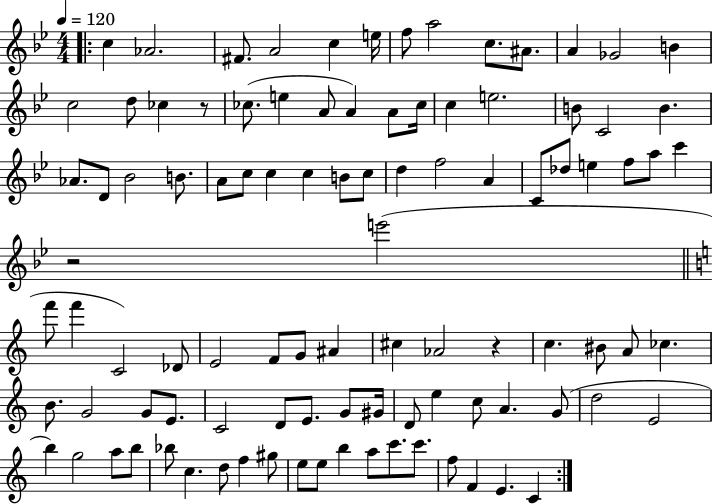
C5/q Ab4/h. F#4/e. A4/h C5/q E5/s F5/e A5/h C5/e. A#4/e. A4/q Gb4/h B4/q C5/h D5/e Cb5/q R/e Cb5/e. E5/q A4/e A4/q A4/e Cb5/s C5/q E5/h. B4/e C4/h B4/q. Ab4/e. D4/e Bb4/h B4/e. A4/e C5/e C5/q C5/q B4/e C5/e D5/q F5/h A4/q C4/e Db5/e E5/q F5/e A5/e C6/q R/h E6/h F6/e F6/q C4/h Db4/e E4/h F4/e G4/e A#4/q C#5/q Ab4/h R/q C5/q. B#4/e A4/e Cb5/q. B4/e. G4/h G4/e E4/e. C4/h D4/e E4/e. G4/e G#4/s D4/e E5/q C5/e A4/q. G4/e D5/h E4/h B5/q G5/h A5/e B5/e Bb5/e C5/q. D5/e F5/q G#5/e E5/e E5/e B5/q A5/e C6/e. C6/e. F5/e F4/q E4/q. C4/q